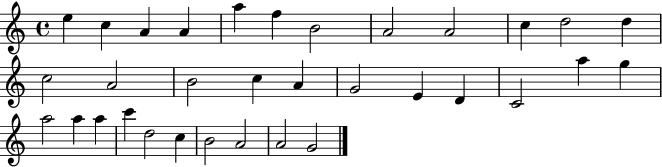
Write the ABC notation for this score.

X:1
T:
M:C
L:1/8
K:C
e2 c2 A2 A2 | a2 f2 B4 | A4 A4 | c2 d4 d2 |
c4 A4 | B4 c2 A2 | G4 E2 D2 | C4 a2 g2 |
a4 a2 a2 | c'2 d4 c2 | B4 A4 | A4 G4 |]